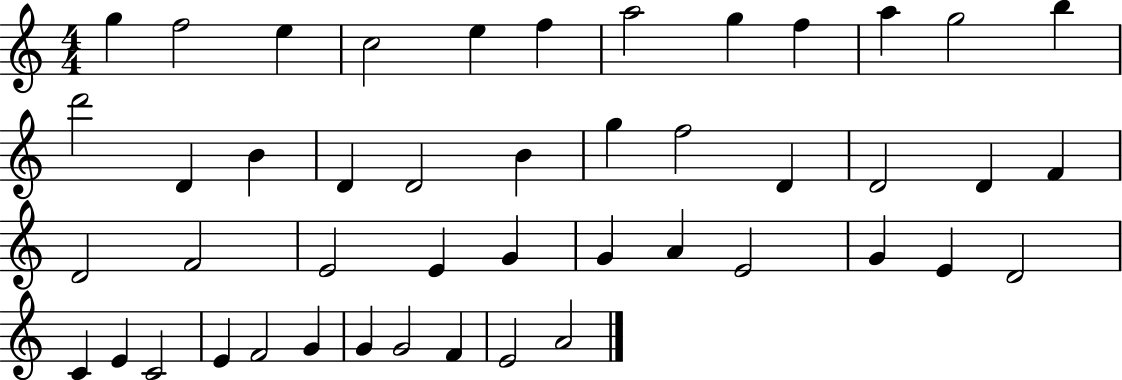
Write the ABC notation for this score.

X:1
T:
M:4/4
L:1/8
K:C
g2 f4 e2 | c4 e2 f2 | a4 g2 f2 | a2 g4 b2 |
d'4 D2 B2 | D2 D4 B2 | g2 f4 D2 | D4 D2 F2 |
D4 F4 | E4 E2 G2 | G2 A2 E4 | G2 E2 D4 |
C2 E2 C4 | E2 F4 G2 | G2 G4 F2 | E4 A4 |]